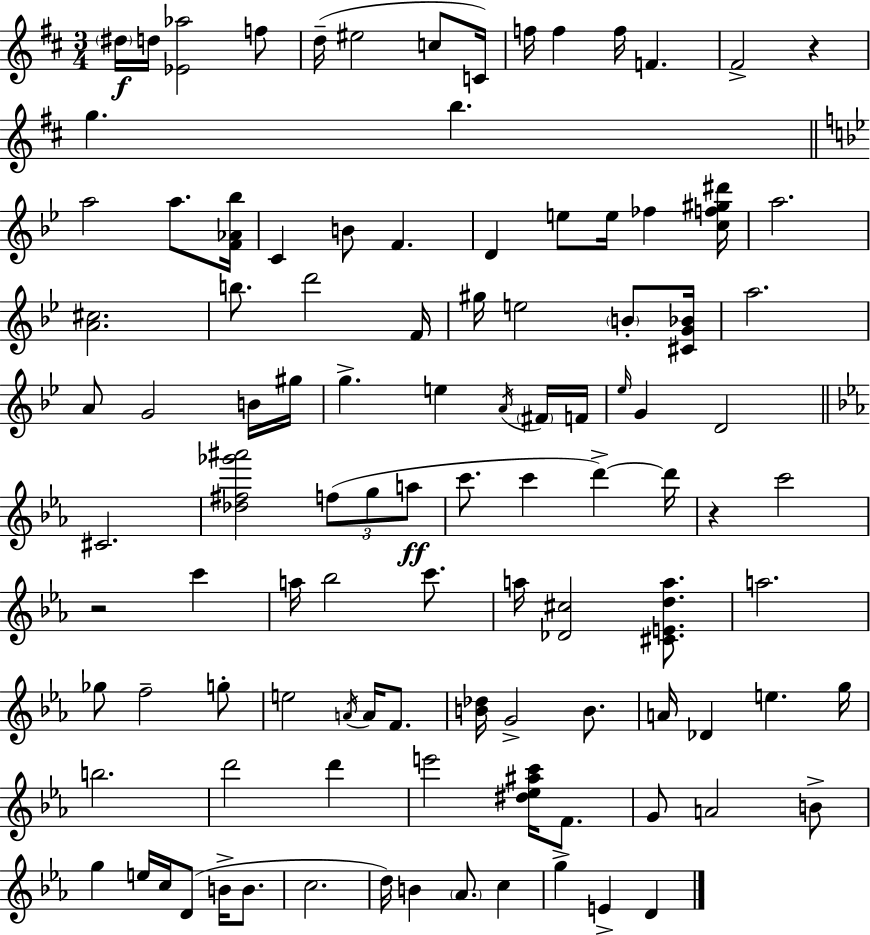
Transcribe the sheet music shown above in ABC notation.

X:1
T:
M:3/4
L:1/8
K:D
!f!^d/2 =d/2 [_E_a]4 =f | (!tenuto!d/2 ^e4 =c =C/2) | =f/2 =f2 =f/2 =F3 | !accent!F4 z2 |
g3 b3 ||
K:Bb
a4 a3/2 [F_Ab]/2 | C2 =B F3 | D2 =e =e/2 _f2 [c=f^g^d']/2 | a6 |
[A^c]6 | =b3/2 d'4 F/2 | ^g/2 =e4 .=B [^C=G_B]/2 | a6 |
A G4 =B/2 ^g/2 | !accent!g3 =e2 {/A/2} ^F/2 =F/2 | {e/2} G2 D4 ||
K:Eb
^C6 | [_d^f_g'^a']4 (3(=f =g !ff!=a | c'3/2 c'2 !accent!d'2-) d'/2 | z2 c'4 |
z4 c'2 | =a/2 b4 c'3/2 | =a/2 [_D^c]4 [^C=E=d=a]3/2 | =a6 |
_g !tenuto!f4 .=g | =e4 {/=A/2} =A/2 F3/2 | [=B_d]/2 !accent!G4 =B3/2 | =A/2 _D2 =e3 g/2 |
=b6 | d'4 d'2 | =e'4 [^d_e^ac']/2 F3/2 | G =A4 !accent!=B |
g2 =e/2 c/2 (D !accent!=B/2 =B3/2 | c6 | d/2) =B2 A3/2 c2 | !accent!g2 !accent!=E2 D2 |]